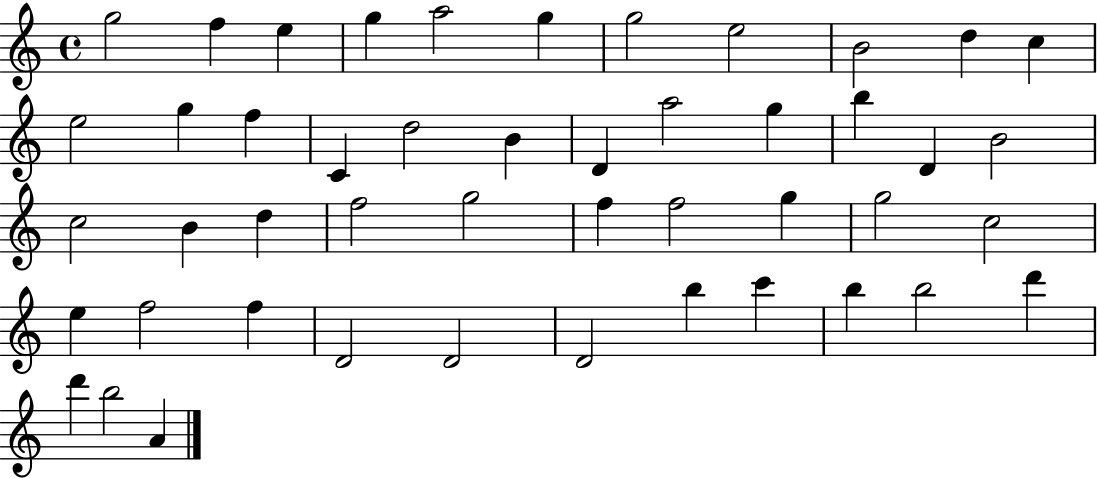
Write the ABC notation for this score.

X:1
T:
M:C
L:1/8
K:C
g4 f2 e2 | g2 a4 g2 | g4 e4 | B4 d2 c2 |
e4 g2 f2 | C2 d4 B2 | D2 a4 g2 | b2 D2 B4 |
c4 B2 d2 | f4 g4 | f2 f4 g2 | g4 c4 |
e2 f4 f2 | D4 D4 | D4 b2 c'2 | b2 b4 d'2 |
d'2 b4 A2 |]